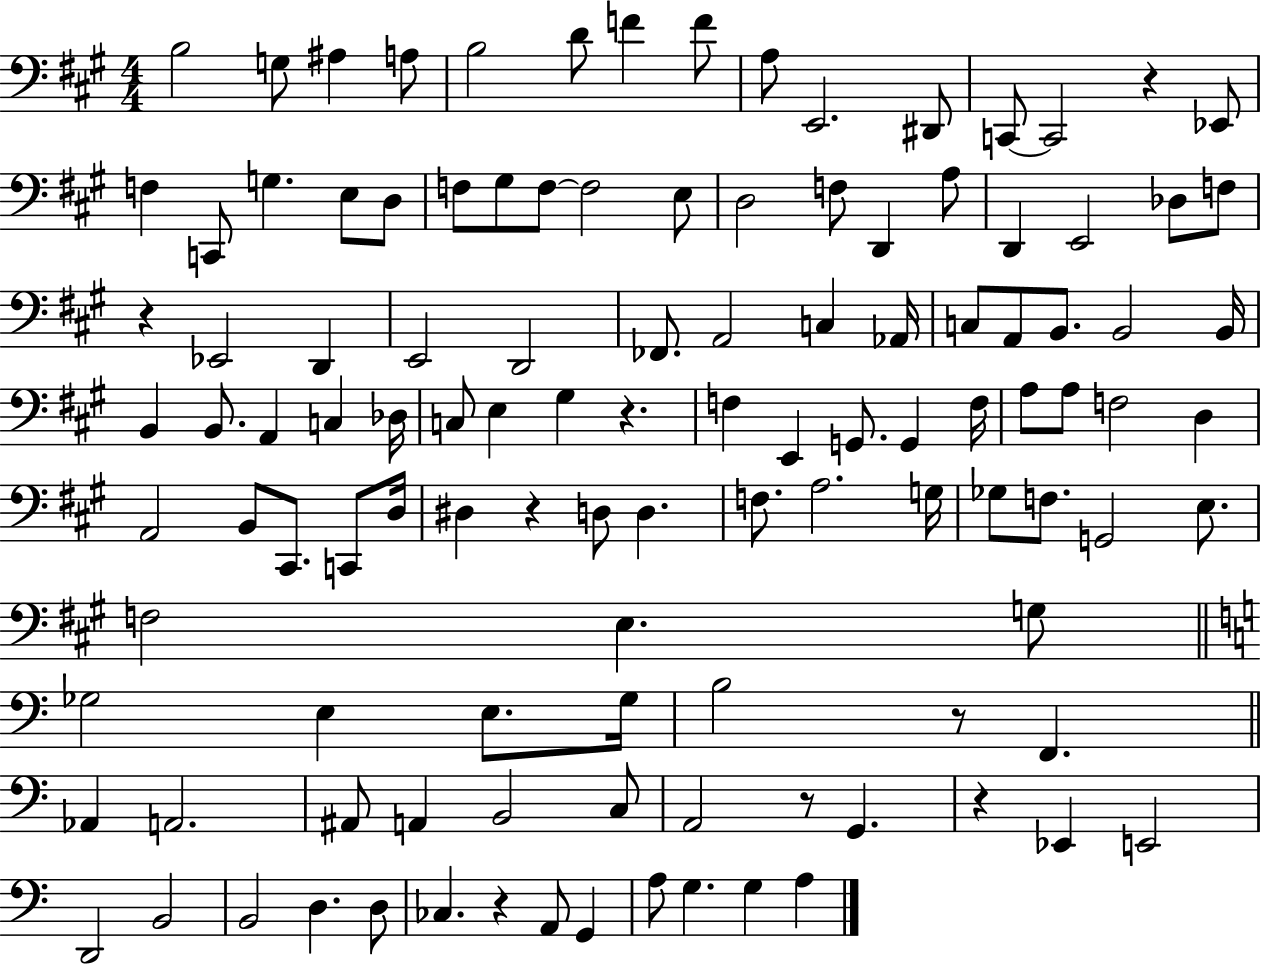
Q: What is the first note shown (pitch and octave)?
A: B3